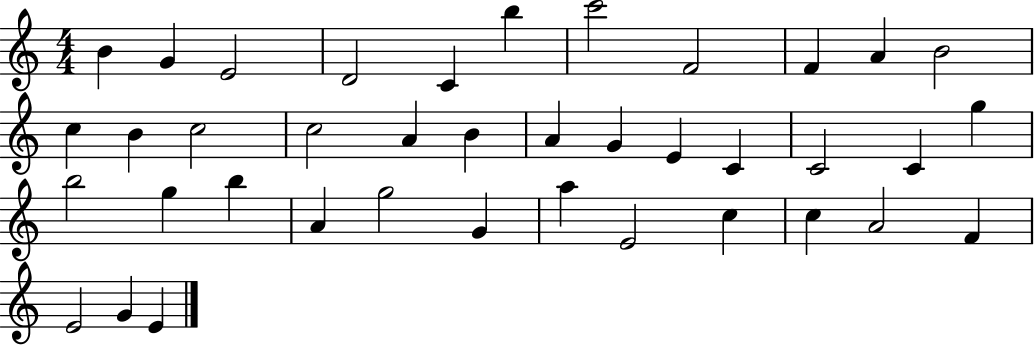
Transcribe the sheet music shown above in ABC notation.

X:1
T:
M:4/4
L:1/8
K:C
B2 G2 E4 | D4 C2 b2 | c'4 F4 | F2 A2 B4 |
c2 B2 c4 | c4 A2 B2 | A2 G2 E2 C2 | C4 C2 g2 |
b4 g2 b2 | A2 g4 G2 | a2 E4 c2 | c2 A4 F2 |
E4 G2 E2 |]